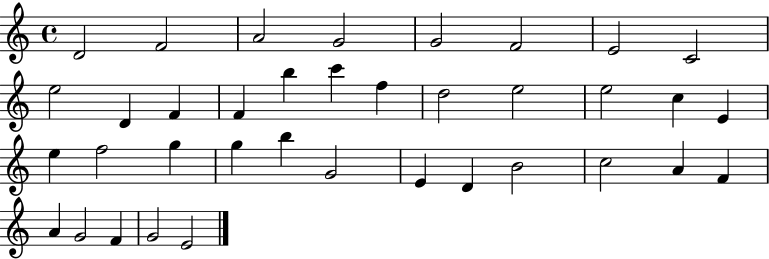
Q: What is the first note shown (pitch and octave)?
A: D4